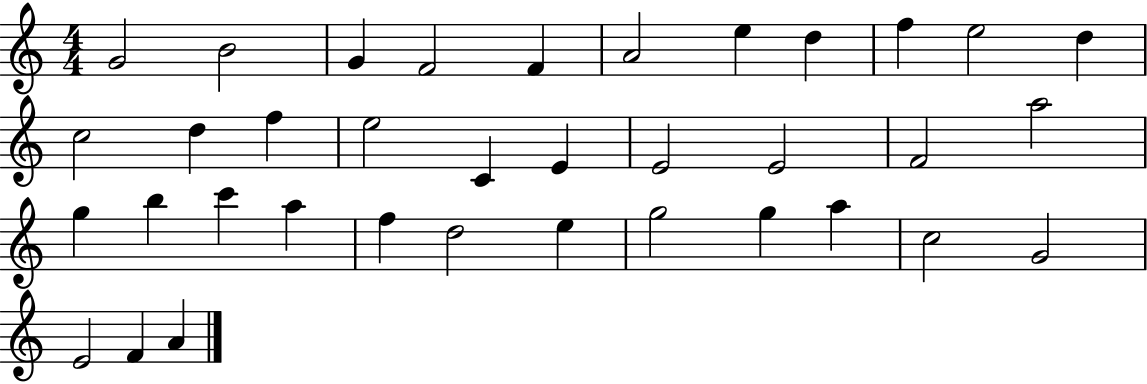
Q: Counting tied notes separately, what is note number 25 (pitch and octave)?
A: A5